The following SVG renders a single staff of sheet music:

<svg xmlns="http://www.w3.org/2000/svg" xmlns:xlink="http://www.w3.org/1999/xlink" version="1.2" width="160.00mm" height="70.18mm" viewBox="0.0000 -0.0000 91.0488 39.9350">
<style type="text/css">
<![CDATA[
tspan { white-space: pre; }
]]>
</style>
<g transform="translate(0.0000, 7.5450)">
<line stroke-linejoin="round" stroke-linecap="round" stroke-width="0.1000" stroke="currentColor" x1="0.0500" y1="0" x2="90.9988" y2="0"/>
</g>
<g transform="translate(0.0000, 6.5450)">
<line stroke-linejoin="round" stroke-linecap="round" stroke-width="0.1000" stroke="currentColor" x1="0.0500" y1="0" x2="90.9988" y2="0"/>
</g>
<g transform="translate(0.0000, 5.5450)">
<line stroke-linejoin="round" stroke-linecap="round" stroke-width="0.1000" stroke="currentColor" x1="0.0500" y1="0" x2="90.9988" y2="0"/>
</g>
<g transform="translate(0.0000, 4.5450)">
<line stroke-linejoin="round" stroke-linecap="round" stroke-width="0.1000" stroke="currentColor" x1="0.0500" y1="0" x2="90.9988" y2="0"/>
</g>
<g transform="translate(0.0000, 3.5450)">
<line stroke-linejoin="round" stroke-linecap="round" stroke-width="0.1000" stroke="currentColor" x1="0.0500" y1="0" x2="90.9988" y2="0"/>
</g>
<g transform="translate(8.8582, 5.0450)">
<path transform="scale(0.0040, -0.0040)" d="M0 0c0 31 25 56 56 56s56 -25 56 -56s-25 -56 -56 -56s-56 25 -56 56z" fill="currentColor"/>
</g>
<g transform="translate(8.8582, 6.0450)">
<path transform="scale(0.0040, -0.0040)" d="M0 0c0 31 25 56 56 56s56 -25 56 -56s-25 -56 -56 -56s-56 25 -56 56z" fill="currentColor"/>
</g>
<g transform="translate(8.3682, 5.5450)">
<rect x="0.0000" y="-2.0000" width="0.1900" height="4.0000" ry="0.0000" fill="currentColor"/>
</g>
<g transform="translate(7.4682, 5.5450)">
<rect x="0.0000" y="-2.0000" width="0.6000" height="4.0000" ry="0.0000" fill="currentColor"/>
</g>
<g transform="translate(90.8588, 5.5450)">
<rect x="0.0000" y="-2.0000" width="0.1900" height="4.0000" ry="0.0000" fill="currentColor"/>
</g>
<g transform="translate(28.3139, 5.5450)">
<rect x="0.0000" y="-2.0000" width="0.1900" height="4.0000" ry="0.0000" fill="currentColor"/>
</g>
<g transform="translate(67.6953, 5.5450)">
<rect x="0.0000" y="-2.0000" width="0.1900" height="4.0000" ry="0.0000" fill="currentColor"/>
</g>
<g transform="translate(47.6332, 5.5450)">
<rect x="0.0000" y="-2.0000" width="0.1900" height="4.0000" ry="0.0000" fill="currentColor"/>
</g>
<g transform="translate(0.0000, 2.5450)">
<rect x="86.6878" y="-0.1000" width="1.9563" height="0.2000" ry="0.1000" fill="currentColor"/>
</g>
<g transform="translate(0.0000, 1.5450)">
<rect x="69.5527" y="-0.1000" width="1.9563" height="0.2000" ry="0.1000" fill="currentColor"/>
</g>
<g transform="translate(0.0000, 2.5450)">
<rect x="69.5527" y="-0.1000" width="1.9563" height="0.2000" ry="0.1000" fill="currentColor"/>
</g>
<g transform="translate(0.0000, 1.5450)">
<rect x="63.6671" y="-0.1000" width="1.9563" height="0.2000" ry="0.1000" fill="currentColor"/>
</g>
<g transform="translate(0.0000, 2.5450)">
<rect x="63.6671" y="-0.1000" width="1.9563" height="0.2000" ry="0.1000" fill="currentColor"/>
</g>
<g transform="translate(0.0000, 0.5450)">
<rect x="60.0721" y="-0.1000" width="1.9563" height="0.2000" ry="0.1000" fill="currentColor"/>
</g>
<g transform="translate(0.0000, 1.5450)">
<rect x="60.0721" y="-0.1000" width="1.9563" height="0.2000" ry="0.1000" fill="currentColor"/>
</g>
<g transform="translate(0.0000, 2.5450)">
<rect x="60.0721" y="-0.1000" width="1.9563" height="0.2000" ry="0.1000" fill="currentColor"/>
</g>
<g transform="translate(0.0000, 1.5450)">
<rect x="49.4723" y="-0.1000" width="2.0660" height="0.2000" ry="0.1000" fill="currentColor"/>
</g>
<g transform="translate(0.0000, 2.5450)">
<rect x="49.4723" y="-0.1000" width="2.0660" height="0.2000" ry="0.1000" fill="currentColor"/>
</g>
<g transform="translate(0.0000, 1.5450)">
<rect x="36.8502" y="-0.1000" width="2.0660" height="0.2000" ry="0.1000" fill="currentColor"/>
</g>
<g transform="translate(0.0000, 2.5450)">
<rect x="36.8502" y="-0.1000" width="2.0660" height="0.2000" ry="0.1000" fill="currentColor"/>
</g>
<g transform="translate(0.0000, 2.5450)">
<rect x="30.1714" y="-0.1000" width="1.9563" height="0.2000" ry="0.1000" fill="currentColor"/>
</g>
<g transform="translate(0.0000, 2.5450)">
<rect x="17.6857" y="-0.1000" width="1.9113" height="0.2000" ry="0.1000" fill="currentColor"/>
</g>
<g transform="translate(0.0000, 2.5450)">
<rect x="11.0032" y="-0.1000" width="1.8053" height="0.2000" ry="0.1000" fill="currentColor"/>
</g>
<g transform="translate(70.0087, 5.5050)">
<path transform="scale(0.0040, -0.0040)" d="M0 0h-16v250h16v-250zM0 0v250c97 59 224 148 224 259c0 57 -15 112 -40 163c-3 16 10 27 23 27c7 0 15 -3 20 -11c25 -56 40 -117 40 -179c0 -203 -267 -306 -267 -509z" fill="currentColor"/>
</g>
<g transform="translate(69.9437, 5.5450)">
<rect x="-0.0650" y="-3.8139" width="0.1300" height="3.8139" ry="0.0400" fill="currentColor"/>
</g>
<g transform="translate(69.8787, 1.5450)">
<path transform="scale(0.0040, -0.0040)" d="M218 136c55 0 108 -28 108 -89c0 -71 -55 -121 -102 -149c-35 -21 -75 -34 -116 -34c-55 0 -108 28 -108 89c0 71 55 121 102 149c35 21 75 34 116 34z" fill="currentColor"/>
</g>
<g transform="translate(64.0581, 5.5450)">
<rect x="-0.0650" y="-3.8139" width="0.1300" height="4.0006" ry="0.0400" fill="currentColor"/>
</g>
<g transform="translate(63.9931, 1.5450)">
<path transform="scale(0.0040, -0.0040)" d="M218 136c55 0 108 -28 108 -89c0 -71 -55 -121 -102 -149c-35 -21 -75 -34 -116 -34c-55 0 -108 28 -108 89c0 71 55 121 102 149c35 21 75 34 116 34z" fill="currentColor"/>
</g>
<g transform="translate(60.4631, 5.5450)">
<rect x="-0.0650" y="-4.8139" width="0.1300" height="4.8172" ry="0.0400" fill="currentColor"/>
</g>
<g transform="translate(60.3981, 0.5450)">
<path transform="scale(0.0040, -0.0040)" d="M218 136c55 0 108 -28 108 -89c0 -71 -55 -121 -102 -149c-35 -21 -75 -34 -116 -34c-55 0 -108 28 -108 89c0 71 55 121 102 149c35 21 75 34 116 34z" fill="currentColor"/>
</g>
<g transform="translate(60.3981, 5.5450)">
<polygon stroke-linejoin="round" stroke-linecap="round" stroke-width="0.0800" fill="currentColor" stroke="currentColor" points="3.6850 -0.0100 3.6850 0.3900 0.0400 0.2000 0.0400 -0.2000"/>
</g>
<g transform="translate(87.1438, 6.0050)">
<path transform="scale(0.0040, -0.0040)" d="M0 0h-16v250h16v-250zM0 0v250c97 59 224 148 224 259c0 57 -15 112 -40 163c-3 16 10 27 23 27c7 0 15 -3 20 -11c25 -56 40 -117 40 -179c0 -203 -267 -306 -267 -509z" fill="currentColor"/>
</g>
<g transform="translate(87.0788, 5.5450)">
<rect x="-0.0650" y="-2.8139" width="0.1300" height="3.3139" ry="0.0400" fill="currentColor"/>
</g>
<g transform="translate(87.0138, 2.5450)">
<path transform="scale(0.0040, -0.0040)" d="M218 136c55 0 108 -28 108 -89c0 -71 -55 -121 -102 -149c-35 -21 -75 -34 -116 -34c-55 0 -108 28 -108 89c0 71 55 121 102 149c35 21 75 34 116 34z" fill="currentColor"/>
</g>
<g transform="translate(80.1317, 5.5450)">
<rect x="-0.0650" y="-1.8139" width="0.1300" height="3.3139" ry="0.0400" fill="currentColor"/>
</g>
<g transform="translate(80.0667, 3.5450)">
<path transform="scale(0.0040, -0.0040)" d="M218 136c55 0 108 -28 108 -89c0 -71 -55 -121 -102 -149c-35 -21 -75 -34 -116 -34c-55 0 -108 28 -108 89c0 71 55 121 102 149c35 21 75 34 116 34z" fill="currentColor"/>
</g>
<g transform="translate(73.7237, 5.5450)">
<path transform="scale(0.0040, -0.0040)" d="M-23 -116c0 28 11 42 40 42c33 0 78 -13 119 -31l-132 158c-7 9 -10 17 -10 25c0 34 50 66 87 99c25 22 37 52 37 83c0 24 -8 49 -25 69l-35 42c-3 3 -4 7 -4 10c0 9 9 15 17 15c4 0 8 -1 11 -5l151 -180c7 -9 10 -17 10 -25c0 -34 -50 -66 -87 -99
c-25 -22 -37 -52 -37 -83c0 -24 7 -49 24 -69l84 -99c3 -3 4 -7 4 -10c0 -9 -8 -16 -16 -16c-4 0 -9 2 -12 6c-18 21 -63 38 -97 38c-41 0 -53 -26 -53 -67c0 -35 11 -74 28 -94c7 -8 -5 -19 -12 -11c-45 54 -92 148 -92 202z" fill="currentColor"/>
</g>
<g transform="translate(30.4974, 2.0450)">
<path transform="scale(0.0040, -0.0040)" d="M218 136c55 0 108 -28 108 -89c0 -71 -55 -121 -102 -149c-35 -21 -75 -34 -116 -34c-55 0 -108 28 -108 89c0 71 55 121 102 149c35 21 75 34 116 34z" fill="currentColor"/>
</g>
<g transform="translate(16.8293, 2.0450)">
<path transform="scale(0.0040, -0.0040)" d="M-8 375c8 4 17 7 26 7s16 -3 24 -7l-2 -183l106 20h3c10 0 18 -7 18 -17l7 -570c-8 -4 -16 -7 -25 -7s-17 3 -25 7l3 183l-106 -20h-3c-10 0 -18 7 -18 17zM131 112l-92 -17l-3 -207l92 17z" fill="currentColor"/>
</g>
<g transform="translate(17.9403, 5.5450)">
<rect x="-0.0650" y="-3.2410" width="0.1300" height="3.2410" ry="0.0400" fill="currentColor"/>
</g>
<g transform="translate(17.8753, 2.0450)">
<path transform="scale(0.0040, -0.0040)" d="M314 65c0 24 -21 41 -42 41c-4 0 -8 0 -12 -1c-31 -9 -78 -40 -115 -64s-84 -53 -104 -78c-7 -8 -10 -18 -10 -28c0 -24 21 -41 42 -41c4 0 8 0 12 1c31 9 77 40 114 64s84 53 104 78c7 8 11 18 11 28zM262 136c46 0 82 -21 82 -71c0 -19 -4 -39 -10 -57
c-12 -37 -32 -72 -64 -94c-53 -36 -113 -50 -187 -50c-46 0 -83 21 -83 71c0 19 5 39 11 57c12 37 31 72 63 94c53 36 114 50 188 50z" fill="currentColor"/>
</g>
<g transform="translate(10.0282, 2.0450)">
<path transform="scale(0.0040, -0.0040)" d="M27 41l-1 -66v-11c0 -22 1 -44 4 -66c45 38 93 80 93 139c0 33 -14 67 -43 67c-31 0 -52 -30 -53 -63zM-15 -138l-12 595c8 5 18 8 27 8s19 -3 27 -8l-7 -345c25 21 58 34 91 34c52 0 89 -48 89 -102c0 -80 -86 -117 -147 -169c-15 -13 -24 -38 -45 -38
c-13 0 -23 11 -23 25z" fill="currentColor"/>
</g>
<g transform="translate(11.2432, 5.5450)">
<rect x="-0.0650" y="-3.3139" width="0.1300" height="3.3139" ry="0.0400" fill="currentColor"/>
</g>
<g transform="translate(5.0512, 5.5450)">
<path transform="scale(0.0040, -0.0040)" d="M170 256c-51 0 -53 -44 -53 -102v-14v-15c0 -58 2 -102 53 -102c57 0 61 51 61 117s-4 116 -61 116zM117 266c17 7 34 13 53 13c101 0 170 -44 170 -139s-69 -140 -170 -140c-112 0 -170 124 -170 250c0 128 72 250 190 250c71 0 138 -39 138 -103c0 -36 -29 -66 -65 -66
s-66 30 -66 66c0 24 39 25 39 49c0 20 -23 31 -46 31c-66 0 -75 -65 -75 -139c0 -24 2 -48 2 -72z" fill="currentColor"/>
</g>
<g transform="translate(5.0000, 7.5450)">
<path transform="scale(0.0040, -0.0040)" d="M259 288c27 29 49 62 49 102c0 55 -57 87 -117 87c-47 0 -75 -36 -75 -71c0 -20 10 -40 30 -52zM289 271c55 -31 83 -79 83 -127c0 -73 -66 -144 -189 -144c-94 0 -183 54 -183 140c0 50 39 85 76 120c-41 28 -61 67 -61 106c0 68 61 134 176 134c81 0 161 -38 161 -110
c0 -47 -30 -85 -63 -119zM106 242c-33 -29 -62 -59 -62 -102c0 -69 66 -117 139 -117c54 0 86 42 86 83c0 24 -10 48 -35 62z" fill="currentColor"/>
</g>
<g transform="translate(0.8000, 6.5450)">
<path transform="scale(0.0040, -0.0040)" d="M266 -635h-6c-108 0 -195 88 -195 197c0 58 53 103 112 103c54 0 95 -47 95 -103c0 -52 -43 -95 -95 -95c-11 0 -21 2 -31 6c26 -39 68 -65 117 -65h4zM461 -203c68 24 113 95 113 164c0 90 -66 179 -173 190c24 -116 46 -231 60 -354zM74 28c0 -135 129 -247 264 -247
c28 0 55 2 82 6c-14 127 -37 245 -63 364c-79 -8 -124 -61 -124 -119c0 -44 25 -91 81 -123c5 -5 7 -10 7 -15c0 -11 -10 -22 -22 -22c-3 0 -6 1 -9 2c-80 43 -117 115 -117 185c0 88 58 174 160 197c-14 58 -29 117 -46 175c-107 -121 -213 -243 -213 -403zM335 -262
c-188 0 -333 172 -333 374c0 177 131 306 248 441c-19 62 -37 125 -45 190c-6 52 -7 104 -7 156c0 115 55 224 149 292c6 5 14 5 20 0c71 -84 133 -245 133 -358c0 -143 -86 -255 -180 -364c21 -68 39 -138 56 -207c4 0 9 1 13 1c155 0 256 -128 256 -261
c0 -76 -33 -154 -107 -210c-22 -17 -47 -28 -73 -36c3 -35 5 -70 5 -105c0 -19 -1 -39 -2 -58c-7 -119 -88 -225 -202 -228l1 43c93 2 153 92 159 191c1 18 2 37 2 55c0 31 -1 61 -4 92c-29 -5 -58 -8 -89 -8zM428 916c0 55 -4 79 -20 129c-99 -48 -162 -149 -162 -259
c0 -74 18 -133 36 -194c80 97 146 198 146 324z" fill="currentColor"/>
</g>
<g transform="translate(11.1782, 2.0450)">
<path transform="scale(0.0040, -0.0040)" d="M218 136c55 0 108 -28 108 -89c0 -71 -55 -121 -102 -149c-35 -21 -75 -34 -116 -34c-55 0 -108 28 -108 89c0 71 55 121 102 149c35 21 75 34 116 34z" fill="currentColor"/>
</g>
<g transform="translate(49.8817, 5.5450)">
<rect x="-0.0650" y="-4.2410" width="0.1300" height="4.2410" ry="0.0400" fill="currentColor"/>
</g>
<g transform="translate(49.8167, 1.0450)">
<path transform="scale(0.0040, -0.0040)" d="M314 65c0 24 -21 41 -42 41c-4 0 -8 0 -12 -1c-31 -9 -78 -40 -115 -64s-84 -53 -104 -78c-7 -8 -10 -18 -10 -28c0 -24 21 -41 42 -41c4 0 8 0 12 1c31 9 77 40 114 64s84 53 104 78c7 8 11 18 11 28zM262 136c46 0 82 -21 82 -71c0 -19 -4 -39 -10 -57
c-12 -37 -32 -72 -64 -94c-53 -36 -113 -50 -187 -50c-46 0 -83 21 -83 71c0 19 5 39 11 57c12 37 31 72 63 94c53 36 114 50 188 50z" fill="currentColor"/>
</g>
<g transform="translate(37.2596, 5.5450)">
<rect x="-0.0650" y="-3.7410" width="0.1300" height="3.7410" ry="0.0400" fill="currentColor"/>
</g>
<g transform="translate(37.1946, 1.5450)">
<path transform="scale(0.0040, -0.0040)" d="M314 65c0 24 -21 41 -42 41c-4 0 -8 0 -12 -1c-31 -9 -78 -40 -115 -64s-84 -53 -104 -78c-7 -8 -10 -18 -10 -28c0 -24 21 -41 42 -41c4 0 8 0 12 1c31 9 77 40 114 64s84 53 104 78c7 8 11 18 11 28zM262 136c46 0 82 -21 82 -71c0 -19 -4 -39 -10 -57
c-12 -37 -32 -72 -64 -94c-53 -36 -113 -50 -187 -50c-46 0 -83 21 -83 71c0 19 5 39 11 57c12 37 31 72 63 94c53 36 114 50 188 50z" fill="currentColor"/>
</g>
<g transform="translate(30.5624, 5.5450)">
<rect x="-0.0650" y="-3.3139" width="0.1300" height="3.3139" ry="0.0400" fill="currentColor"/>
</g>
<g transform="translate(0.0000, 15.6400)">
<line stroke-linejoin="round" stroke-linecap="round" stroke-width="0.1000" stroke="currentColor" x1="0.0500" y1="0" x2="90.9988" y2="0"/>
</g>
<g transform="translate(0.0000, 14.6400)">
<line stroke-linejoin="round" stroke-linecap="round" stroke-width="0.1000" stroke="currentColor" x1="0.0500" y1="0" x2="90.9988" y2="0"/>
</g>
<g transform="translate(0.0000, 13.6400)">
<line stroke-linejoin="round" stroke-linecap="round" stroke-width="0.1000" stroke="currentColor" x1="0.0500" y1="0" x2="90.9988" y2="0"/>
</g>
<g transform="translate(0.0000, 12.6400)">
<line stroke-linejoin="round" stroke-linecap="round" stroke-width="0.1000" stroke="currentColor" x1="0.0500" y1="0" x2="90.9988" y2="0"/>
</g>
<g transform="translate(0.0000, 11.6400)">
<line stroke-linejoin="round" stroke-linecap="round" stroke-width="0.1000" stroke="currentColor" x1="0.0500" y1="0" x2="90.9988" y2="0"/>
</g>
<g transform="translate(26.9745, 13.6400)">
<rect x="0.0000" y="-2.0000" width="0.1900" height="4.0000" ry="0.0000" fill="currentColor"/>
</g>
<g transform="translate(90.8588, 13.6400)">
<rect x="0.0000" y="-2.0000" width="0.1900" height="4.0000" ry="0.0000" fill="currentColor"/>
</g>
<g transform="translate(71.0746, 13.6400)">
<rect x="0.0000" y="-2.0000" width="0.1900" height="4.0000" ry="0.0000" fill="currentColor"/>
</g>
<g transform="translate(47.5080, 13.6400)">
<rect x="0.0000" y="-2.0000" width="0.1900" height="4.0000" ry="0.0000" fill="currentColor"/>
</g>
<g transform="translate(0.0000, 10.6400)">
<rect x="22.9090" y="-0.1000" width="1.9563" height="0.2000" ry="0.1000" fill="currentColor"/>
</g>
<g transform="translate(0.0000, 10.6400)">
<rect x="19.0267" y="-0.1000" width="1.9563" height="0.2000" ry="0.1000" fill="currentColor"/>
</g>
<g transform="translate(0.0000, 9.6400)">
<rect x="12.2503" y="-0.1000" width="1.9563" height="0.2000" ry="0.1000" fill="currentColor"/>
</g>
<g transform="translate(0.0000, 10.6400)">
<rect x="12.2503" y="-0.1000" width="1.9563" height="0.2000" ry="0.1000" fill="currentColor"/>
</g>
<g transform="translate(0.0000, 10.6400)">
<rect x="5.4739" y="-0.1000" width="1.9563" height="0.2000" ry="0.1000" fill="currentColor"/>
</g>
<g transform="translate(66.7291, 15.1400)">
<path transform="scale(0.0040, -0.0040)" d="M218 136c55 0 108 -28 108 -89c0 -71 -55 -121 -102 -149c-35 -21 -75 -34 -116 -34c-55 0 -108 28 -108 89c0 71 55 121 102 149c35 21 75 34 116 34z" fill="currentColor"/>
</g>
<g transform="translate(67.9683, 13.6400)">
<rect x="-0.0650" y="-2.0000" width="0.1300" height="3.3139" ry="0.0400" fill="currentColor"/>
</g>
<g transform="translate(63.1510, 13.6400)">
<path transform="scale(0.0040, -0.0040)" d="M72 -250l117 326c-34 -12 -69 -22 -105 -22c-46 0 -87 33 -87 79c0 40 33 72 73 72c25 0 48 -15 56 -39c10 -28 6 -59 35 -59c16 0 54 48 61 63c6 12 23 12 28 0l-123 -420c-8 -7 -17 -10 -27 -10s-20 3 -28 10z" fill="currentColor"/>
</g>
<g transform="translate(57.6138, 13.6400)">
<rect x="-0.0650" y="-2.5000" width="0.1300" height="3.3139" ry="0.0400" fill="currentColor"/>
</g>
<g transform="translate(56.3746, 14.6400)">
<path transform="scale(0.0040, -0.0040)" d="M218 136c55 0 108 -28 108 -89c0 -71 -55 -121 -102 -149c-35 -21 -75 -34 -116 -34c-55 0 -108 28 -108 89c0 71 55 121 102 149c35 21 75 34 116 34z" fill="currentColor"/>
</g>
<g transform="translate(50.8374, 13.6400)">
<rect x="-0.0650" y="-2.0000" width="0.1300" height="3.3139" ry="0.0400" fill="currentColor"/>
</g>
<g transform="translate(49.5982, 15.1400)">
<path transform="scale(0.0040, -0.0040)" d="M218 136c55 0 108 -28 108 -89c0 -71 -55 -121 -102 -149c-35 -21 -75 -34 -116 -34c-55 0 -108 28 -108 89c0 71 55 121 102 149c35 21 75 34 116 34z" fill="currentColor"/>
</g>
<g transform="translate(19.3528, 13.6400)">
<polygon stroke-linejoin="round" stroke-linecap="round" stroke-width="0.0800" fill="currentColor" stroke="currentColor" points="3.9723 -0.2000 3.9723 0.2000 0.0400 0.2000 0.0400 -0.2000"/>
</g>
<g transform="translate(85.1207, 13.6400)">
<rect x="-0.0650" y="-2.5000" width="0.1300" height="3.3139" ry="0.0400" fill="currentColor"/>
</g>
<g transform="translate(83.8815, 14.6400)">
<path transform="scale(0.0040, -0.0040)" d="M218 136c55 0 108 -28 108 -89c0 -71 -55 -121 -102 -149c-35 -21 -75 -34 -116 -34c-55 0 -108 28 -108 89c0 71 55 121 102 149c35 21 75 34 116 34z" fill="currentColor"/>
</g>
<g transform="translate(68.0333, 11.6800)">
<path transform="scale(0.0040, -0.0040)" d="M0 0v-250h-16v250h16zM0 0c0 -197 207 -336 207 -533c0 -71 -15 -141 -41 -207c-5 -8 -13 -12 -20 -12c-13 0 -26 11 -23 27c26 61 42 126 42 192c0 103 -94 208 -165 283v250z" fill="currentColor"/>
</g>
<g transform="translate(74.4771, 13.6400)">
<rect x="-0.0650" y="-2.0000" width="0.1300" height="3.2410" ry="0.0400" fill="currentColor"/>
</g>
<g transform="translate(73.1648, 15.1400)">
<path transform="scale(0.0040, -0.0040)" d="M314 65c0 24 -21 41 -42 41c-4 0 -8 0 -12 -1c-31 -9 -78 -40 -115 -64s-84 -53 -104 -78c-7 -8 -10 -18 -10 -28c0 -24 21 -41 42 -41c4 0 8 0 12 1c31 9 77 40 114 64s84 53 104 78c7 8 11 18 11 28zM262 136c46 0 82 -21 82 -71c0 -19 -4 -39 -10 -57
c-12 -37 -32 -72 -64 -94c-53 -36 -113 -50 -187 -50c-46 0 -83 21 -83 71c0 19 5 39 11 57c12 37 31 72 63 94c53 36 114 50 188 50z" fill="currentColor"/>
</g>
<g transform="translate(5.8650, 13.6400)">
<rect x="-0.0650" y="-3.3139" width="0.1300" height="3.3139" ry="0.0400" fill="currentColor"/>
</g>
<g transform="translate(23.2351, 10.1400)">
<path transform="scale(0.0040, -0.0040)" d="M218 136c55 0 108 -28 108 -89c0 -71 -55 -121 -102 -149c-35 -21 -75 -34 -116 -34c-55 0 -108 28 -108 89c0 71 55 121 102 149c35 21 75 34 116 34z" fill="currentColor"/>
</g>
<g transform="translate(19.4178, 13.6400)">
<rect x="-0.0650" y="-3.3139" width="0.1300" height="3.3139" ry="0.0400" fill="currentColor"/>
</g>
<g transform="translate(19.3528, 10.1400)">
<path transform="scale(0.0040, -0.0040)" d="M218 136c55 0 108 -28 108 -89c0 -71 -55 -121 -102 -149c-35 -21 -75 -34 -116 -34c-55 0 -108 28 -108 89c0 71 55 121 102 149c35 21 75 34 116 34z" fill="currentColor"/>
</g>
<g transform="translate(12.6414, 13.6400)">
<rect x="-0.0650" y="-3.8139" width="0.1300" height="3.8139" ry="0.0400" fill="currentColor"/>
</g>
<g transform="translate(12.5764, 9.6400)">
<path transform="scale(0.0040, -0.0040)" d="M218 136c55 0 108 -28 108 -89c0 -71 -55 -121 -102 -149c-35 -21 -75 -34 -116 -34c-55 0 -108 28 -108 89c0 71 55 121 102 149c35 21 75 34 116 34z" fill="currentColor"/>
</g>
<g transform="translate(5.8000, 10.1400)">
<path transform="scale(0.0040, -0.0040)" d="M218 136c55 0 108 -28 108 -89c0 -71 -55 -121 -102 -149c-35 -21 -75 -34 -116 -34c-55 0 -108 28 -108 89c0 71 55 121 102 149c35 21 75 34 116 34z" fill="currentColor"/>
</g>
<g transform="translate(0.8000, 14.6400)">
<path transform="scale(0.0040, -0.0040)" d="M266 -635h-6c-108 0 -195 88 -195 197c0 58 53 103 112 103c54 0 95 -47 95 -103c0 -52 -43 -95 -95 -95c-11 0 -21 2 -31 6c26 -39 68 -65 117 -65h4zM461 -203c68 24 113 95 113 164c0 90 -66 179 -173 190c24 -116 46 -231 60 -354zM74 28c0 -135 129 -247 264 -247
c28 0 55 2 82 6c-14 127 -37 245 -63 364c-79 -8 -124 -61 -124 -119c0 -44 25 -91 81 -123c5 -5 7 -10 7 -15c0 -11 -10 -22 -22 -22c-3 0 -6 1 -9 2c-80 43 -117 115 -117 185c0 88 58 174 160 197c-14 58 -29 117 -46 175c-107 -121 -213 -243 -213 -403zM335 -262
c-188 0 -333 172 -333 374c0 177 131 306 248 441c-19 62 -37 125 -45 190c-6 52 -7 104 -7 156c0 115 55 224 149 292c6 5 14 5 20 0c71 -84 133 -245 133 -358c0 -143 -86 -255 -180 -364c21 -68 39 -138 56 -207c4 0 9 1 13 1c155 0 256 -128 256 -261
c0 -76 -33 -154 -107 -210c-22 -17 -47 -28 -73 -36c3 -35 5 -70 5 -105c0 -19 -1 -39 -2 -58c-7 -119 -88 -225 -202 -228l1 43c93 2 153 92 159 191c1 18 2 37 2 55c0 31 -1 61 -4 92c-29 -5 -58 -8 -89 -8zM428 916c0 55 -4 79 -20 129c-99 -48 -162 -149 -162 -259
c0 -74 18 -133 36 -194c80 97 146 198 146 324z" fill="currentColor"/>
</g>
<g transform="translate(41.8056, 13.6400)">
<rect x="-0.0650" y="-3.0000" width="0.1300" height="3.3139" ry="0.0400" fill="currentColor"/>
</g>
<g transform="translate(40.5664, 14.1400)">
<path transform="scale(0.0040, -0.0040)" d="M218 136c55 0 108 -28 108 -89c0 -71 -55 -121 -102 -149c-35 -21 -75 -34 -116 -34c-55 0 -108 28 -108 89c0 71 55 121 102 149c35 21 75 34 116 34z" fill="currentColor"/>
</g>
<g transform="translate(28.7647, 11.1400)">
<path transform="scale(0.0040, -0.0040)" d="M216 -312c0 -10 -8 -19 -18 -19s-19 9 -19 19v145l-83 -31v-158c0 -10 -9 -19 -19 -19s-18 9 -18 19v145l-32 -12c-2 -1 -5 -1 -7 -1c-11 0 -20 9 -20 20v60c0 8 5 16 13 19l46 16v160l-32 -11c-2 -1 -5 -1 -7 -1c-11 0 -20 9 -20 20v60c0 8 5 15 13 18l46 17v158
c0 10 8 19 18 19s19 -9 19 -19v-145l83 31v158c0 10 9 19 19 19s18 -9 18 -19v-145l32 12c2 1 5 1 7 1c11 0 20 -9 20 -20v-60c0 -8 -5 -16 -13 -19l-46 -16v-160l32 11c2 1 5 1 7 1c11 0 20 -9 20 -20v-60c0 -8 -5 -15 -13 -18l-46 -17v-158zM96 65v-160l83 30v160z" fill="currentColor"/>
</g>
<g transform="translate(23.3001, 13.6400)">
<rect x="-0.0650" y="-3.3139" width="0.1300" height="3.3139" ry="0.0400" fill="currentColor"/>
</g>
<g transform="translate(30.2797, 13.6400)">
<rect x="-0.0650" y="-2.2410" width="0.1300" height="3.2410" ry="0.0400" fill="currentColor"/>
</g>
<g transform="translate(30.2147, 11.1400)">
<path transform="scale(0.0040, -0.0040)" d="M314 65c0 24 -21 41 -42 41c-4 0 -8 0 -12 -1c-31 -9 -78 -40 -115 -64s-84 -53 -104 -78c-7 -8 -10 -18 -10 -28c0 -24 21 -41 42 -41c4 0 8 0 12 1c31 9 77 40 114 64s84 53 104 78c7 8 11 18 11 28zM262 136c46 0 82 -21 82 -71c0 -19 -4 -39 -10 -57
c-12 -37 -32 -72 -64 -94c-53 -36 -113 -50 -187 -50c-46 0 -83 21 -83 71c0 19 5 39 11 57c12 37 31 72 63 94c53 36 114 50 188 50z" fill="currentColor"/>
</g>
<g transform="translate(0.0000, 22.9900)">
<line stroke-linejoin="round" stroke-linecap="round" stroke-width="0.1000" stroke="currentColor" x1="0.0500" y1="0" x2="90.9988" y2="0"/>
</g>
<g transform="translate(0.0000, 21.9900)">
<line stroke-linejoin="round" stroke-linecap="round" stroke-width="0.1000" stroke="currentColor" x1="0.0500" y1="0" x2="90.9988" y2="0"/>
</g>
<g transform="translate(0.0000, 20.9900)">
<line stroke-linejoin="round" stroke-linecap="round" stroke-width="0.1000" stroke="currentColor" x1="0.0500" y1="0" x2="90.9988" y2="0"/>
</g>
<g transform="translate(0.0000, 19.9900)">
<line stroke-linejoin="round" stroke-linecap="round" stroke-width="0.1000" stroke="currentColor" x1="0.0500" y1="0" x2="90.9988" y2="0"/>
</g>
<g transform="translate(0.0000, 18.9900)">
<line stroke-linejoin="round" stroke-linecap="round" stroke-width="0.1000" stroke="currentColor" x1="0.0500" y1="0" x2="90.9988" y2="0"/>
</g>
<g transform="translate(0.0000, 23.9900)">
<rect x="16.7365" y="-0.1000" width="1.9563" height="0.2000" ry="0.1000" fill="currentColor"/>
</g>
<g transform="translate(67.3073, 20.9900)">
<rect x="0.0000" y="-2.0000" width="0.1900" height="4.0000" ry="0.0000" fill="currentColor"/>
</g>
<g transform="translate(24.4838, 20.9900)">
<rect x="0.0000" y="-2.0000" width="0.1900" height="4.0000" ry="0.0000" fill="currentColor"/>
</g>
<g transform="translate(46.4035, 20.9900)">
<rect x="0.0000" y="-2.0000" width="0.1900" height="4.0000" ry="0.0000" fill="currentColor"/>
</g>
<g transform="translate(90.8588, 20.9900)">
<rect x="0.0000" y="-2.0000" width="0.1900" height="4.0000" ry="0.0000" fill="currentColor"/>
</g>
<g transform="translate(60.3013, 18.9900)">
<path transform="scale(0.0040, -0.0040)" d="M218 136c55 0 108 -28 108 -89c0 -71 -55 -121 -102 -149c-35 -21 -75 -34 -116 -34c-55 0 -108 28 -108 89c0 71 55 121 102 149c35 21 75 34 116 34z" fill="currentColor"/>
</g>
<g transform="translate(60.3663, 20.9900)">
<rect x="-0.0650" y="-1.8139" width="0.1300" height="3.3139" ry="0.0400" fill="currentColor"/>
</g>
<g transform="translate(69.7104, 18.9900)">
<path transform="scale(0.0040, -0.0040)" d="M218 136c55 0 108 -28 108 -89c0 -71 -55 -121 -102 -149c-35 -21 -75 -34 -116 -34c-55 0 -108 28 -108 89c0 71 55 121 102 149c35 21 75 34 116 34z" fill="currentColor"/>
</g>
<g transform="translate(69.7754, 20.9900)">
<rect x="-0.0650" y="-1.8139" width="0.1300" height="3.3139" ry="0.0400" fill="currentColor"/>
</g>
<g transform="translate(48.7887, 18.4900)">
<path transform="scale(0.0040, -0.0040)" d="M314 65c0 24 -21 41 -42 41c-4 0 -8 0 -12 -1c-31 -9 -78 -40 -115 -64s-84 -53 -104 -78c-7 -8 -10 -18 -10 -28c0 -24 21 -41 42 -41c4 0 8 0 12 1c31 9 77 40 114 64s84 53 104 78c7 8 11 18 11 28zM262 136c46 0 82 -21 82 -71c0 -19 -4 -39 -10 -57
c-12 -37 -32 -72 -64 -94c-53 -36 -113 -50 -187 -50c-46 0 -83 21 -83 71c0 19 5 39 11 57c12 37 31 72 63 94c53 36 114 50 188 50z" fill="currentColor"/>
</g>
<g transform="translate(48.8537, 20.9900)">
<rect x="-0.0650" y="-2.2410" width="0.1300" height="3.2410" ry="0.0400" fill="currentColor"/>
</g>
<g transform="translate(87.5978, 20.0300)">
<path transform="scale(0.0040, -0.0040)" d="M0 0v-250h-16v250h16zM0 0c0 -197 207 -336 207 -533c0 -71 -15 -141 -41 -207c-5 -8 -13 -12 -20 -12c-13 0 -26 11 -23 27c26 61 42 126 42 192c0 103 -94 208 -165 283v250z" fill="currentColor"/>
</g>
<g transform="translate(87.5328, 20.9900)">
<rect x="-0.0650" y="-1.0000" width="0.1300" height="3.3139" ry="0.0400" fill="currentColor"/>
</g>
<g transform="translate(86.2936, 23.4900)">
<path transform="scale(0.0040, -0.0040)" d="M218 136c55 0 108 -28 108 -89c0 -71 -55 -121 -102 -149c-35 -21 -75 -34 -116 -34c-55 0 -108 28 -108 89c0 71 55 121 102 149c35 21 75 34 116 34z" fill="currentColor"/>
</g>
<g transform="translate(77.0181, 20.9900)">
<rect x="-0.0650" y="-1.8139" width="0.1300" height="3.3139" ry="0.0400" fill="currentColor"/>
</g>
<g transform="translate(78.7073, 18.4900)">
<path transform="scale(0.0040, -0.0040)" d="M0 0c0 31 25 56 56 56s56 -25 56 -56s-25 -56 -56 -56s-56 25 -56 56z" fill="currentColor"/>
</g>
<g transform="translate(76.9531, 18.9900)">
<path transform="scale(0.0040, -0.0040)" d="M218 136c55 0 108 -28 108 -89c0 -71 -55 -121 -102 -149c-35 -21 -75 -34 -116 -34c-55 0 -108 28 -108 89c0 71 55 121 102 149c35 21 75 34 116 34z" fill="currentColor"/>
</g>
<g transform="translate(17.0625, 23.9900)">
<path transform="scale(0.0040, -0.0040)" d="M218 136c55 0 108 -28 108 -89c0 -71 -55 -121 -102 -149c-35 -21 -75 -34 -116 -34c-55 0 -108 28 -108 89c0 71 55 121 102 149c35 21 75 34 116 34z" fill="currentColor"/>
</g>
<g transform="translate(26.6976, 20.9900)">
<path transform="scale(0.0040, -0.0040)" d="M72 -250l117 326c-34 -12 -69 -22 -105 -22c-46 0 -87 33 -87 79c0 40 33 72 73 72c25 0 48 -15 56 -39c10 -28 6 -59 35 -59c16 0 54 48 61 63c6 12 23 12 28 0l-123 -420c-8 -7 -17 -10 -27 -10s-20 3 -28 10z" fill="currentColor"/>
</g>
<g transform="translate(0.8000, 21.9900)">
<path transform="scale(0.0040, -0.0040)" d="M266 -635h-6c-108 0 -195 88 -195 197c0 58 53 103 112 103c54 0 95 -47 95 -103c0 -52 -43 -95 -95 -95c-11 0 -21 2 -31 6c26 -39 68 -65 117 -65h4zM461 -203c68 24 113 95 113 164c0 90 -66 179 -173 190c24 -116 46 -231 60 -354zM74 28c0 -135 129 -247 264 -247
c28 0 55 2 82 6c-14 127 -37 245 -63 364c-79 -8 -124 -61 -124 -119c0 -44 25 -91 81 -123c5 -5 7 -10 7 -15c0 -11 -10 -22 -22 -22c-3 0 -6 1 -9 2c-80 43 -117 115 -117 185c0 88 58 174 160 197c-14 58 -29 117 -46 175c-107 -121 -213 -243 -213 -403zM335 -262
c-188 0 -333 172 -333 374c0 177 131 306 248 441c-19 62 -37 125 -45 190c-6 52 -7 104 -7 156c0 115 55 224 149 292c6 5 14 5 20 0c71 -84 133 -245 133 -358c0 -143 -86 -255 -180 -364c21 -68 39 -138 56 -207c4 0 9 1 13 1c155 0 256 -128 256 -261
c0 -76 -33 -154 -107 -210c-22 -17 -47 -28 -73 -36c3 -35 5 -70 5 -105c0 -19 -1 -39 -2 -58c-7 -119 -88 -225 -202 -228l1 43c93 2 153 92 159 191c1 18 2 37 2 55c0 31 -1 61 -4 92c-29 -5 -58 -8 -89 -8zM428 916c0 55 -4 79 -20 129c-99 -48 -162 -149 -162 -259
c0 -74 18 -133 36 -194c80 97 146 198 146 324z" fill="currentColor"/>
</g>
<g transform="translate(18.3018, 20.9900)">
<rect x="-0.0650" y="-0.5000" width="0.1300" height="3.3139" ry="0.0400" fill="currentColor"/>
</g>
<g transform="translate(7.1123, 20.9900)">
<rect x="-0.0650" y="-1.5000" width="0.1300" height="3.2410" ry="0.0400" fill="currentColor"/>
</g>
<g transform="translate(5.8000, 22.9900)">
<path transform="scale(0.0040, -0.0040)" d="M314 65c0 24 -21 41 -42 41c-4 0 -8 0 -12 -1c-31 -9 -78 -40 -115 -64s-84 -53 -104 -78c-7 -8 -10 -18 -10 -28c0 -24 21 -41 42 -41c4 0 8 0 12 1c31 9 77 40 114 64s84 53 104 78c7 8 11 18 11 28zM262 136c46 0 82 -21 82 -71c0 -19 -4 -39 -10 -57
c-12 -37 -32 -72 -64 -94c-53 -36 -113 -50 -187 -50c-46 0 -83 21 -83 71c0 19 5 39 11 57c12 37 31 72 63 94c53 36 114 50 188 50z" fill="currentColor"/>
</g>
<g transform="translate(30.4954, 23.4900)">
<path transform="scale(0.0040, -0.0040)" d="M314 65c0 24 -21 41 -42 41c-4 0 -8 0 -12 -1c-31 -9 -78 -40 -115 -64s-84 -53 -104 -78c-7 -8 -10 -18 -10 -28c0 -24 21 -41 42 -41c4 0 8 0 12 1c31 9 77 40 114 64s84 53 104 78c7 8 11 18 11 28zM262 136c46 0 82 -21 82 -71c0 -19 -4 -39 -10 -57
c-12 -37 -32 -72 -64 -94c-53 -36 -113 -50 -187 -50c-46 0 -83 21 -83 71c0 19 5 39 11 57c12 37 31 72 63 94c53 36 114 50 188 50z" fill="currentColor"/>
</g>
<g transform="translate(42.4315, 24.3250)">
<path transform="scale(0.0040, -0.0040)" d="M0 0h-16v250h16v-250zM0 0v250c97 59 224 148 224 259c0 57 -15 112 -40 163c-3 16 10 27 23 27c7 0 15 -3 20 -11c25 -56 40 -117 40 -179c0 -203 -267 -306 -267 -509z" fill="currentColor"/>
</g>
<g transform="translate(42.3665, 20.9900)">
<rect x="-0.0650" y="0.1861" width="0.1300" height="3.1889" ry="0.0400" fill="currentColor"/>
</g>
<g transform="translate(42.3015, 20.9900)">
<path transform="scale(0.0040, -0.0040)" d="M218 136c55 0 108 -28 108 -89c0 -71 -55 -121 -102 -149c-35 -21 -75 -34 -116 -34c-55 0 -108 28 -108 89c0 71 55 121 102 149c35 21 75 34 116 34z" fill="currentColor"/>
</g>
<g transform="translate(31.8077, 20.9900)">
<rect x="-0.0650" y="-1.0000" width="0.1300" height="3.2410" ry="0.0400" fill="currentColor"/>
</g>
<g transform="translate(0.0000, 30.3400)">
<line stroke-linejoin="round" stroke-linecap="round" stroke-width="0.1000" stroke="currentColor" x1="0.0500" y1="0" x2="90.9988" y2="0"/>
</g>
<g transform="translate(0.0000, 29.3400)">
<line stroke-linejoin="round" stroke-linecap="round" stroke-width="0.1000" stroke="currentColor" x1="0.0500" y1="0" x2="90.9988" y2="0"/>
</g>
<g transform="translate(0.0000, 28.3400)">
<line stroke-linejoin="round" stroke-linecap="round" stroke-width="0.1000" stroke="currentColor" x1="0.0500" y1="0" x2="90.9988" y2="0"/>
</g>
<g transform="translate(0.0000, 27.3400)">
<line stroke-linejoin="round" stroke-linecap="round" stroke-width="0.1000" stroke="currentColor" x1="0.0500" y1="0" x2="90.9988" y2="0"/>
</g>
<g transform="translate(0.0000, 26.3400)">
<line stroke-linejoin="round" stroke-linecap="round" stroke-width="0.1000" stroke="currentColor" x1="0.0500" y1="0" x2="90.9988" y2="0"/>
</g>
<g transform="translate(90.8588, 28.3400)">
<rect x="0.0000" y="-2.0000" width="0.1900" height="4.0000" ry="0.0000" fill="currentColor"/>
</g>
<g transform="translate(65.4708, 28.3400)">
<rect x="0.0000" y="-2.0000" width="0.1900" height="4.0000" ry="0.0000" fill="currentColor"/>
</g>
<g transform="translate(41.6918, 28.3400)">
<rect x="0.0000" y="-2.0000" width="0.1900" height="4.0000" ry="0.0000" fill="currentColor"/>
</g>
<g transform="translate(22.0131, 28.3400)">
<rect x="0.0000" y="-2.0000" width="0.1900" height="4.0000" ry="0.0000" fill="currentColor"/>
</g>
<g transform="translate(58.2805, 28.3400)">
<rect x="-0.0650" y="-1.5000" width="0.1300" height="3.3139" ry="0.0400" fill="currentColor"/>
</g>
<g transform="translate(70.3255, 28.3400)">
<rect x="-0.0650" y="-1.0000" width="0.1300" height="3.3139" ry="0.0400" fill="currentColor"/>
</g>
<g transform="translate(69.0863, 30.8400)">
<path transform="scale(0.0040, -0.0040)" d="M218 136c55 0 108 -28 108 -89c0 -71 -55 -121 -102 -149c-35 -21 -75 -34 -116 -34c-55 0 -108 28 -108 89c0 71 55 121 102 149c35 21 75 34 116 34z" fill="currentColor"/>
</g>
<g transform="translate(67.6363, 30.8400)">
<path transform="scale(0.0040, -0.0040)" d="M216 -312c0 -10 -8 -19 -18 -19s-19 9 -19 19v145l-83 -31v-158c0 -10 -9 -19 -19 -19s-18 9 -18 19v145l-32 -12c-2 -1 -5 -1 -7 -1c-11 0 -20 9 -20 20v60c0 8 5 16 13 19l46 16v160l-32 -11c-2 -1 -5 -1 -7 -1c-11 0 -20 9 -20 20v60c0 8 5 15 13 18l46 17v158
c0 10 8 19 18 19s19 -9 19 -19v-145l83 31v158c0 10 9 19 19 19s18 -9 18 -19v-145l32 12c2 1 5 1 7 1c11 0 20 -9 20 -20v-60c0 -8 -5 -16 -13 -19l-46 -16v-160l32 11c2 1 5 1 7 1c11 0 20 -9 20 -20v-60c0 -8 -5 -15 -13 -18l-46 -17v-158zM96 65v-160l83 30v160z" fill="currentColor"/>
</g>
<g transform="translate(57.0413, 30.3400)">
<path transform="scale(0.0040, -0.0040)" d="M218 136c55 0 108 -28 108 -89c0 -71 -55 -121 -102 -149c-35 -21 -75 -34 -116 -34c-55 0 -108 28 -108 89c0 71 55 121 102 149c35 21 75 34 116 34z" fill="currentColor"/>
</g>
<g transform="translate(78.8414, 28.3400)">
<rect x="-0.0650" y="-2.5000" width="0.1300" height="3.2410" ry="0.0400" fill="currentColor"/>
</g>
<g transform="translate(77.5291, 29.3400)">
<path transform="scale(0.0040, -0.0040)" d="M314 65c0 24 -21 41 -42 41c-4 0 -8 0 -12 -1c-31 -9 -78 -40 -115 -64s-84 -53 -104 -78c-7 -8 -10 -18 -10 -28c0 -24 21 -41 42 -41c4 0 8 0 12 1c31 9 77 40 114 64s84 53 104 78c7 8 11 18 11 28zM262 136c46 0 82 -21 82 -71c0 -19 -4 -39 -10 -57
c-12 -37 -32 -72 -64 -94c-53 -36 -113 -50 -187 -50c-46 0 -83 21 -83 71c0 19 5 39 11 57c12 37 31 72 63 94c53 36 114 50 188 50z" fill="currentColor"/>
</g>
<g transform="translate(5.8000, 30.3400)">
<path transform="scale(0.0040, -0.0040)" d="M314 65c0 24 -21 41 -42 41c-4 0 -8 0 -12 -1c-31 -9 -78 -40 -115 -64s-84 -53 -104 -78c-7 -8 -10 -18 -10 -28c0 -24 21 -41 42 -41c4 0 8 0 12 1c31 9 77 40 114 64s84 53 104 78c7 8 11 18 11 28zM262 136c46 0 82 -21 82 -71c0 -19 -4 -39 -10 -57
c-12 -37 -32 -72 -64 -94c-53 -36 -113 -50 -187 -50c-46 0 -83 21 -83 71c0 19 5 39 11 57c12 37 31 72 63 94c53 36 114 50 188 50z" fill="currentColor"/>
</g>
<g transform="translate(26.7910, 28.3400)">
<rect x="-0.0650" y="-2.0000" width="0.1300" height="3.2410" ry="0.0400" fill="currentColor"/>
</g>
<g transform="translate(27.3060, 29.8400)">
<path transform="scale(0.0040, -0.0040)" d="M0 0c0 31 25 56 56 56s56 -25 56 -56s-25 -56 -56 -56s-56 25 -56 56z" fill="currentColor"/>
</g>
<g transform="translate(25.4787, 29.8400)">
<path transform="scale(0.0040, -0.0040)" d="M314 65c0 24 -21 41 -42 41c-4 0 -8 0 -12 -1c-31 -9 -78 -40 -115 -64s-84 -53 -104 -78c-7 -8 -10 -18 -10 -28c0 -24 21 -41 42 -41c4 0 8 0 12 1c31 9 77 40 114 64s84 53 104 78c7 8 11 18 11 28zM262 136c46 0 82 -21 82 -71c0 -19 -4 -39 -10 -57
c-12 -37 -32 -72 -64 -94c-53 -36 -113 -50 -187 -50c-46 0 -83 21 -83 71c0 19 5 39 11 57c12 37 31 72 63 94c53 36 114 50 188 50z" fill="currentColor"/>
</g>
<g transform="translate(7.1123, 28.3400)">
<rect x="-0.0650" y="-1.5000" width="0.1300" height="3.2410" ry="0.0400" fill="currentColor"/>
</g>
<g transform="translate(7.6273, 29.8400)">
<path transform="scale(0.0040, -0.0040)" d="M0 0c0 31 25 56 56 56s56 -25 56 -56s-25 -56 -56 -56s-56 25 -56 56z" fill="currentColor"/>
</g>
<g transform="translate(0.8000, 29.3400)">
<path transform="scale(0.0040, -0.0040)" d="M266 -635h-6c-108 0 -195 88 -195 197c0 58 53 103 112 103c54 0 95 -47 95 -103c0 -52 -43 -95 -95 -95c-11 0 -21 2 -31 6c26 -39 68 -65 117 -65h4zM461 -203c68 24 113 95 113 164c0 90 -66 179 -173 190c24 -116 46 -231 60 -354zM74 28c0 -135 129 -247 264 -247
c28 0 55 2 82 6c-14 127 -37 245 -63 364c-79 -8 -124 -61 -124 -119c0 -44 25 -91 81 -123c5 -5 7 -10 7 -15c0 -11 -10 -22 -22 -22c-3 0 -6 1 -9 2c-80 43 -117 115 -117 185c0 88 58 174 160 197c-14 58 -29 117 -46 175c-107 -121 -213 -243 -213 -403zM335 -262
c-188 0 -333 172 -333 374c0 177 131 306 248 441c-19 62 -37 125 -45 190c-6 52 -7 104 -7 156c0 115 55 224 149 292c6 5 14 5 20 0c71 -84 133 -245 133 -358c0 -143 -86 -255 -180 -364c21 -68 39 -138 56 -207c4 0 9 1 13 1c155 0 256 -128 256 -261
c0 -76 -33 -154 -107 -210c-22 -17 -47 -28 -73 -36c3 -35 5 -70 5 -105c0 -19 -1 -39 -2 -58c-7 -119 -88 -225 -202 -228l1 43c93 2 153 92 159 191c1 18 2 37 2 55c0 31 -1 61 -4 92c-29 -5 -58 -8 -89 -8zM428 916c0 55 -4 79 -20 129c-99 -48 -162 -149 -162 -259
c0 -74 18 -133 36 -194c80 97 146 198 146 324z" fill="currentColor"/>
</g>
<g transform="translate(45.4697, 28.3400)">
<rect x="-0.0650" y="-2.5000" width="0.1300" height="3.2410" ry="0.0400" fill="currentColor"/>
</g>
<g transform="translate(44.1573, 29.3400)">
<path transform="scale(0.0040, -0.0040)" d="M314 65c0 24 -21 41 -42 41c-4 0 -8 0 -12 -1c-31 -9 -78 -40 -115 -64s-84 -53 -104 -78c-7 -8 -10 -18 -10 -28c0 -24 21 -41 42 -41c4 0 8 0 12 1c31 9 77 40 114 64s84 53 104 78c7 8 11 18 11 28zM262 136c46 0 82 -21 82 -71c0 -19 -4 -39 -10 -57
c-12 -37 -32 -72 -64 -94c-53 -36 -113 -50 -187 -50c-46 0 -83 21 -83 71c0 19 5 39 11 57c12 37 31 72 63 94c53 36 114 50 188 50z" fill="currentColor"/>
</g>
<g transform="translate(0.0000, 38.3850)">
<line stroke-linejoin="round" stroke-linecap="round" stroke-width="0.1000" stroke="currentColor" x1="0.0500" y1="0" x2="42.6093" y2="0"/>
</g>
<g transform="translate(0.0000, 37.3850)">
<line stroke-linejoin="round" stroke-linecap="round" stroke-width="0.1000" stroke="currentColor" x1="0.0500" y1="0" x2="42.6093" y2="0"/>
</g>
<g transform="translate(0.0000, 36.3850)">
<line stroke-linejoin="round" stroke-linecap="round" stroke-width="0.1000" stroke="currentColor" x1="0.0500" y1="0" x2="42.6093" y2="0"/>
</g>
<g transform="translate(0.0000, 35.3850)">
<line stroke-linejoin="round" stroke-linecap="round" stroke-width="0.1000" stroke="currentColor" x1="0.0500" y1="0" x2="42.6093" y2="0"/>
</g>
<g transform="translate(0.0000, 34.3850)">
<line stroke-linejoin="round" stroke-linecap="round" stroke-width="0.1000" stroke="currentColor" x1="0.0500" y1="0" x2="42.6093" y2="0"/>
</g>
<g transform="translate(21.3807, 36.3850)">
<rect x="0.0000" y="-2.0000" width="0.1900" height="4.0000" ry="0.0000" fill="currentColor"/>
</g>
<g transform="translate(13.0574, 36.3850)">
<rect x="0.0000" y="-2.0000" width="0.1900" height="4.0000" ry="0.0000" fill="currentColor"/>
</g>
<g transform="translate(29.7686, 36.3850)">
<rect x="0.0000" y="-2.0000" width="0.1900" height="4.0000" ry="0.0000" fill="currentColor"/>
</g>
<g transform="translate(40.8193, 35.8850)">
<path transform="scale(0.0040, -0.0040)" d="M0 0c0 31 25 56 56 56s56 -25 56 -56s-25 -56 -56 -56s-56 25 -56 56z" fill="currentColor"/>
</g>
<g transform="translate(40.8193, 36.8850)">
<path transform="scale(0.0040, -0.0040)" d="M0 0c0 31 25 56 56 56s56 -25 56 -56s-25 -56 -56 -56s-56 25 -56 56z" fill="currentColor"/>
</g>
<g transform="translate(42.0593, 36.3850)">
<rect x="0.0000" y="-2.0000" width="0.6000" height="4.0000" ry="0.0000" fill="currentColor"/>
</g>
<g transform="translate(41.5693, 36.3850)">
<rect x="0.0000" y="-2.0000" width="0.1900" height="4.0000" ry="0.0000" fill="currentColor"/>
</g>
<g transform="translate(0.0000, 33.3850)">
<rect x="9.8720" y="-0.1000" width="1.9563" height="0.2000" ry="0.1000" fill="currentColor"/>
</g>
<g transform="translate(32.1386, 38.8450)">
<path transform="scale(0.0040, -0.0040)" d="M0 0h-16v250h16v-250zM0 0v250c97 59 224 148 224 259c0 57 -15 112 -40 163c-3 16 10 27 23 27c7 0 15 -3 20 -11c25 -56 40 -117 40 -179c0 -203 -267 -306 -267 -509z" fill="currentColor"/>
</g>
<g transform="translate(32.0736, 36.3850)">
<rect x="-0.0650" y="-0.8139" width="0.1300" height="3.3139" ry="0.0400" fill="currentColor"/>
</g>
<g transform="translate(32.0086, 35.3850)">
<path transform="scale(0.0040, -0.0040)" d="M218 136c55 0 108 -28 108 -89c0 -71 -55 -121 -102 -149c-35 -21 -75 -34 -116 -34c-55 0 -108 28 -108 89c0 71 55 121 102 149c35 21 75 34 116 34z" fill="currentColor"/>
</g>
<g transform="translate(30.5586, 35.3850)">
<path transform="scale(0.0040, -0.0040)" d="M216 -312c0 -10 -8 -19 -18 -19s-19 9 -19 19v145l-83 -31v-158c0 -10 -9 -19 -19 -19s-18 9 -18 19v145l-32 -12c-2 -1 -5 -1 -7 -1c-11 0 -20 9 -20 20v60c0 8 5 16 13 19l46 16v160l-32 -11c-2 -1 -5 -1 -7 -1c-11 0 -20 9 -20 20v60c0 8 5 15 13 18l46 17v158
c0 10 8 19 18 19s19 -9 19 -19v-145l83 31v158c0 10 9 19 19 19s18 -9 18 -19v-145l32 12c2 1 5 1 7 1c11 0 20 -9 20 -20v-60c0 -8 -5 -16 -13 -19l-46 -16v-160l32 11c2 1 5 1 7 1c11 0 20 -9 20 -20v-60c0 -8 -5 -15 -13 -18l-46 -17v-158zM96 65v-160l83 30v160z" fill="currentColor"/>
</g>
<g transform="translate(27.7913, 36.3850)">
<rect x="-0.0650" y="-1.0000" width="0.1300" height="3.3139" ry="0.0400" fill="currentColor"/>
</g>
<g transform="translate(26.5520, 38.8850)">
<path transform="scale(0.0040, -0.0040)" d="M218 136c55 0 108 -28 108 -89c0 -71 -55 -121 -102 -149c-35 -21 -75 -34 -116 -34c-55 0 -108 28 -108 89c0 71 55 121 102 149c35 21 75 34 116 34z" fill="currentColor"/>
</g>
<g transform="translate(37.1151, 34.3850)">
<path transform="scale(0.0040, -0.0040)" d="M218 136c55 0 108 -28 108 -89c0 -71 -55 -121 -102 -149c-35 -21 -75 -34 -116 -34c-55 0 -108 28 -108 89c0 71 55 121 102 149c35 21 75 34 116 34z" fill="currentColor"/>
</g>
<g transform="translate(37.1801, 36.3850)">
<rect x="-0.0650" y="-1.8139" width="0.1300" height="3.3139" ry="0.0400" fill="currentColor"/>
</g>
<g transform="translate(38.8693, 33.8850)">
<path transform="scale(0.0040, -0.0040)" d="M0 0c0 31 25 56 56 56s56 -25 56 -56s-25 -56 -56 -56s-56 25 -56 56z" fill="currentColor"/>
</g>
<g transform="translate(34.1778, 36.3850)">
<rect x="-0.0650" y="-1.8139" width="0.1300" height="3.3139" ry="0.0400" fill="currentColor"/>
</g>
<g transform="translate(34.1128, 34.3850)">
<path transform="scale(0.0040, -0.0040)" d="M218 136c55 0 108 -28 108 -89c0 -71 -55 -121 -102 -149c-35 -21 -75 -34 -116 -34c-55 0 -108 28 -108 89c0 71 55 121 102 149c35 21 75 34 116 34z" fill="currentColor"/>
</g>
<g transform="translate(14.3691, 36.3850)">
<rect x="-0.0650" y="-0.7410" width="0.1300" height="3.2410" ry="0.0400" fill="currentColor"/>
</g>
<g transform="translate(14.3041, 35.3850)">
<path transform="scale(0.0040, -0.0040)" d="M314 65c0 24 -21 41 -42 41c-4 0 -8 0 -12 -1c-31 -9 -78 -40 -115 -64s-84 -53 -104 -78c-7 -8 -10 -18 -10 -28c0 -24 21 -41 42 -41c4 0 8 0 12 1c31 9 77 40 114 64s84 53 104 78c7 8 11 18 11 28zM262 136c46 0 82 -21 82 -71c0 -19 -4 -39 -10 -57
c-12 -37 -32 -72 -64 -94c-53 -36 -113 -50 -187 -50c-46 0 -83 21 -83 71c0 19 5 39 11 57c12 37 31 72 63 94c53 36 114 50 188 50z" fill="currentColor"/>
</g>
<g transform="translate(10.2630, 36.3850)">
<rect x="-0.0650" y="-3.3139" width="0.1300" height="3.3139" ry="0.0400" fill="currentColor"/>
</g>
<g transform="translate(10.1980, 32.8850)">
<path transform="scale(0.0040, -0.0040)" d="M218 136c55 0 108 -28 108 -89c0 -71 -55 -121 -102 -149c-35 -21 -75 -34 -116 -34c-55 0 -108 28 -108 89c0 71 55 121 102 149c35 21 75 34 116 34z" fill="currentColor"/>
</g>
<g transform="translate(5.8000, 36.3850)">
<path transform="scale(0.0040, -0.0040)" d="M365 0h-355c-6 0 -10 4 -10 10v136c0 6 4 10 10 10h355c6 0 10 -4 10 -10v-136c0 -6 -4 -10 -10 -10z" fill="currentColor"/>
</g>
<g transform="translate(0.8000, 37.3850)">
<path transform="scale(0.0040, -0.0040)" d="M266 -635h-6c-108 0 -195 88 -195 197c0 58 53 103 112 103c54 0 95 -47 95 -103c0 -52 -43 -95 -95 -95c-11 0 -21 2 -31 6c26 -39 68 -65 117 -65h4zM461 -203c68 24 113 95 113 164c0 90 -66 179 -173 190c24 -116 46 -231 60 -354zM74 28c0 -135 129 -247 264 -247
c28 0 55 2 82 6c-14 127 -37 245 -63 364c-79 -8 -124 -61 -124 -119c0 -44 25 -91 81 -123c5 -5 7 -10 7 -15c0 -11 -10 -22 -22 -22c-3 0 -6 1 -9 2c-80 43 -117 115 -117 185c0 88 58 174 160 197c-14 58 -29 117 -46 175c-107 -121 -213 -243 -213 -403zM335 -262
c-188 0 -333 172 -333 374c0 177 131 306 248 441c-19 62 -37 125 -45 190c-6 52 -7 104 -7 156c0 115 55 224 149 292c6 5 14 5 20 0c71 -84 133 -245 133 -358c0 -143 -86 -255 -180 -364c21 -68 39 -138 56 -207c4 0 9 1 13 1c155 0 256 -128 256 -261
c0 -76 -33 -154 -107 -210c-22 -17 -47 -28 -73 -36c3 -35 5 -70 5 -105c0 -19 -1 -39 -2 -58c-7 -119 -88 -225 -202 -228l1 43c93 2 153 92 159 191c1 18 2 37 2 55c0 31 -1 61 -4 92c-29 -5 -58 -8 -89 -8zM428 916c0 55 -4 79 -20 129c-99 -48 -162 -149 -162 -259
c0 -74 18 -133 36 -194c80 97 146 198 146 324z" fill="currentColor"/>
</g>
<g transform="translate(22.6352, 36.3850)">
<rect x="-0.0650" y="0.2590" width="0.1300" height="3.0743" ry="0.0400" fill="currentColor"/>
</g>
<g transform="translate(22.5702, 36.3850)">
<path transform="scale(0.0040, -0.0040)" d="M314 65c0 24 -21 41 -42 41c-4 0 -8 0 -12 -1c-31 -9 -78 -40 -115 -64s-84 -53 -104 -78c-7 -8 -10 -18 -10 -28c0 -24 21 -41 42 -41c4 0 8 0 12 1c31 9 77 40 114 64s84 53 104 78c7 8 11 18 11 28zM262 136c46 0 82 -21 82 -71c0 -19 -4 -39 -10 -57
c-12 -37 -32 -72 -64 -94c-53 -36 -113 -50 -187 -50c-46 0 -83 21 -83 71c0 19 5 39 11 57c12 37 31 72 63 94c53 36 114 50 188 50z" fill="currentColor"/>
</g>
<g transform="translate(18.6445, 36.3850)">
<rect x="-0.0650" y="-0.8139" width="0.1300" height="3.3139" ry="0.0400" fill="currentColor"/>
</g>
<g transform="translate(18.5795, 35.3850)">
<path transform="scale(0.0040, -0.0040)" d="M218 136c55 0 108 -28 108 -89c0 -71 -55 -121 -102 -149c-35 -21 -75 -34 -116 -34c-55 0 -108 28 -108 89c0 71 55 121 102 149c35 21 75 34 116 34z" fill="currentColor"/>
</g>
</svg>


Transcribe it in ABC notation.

X:1
T:
M:6/8
L:1/8
K:C
|: _b2 =b4 | b2 c'4 | d'4 e' c' | c' z2 f2 a |
b2 c'2 b b | ^g4 A2 | F2 G2 z F | F4 G2 |
E4 C2 | z D4 B | g4 f2 | f2 f3 D |
E6 | F6 | G4 E2 | ^D2 G4 |
z4 b2 | d4 d2 | B4 D2 | ^d f2 f3 :|